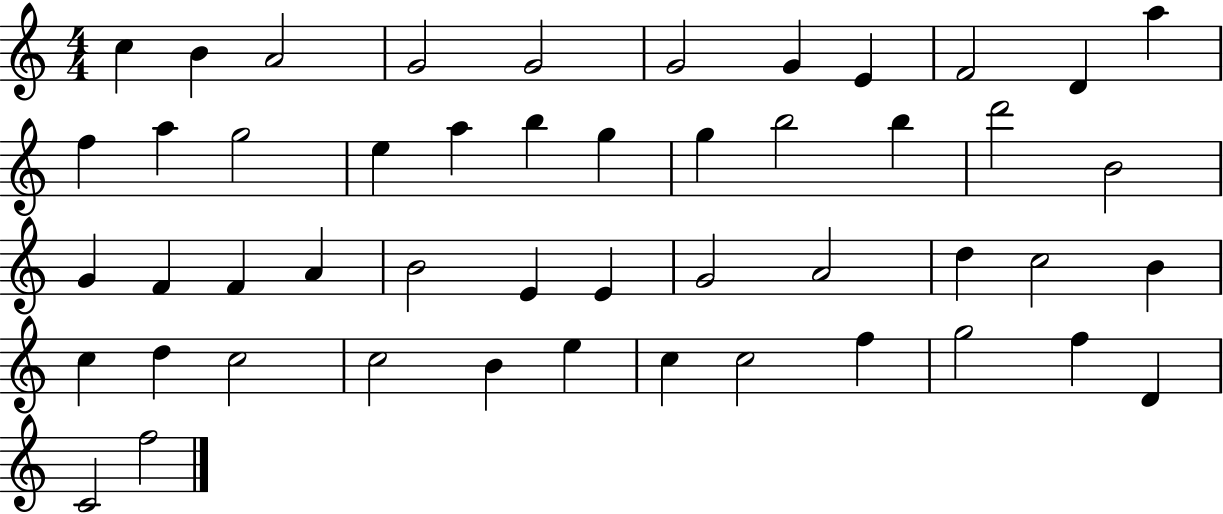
{
  \clef treble
  \numericTimeSignature
  \time 4/4
  \key c \major
  c''4 b'4 a'2 | g'2 g'2 | g'2 g'4 e'4 | f'2 d'4 a''4 | \break f''4 a''4 g''2 | e''4 a''4 b''4 g''4 | g''4 b''2 b''4 | d'''2 b'2 | \break g'4 f'4 f'4 a'4 | b'2 e'4 e'4 | g'2 a'2 | d''4 c''2 b'4 | \break c''4 d''4 c''2 | c''2 b'4 e''4 | c''4 c''2 f''4 | g''2 f''4 d'4 | \break c'2 f''2 | \bar "|."
}